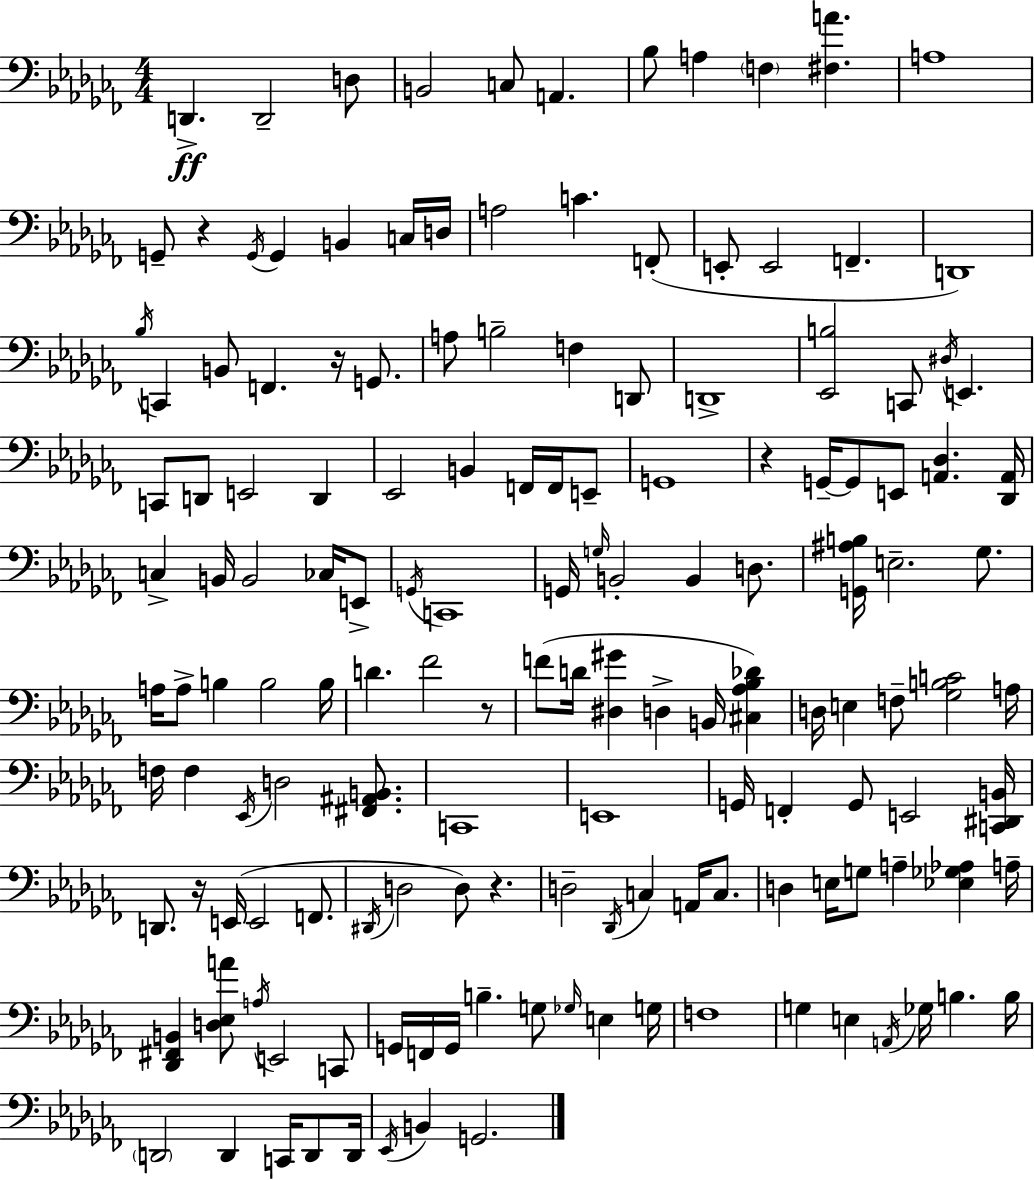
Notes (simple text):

D2/q. D2/h D3/e B2/h C3/e A2/q. Bb3/e A3/q F3/q [F#3,A4]/q. A3/w G2/e R/q {G2/s} G2/q B2/q C3/s D3/s A3/h C4/q. F2/e E2/e E2/h F2/q. D2/w {Bb3/s} C2/q B2/e F2/q. R/s G2/e. A3/e B3/h F3/q D2/e D2/w [Eb2,B3]/h C2/e {D#3/s} E2/q. C2/e D2/e E2/h D2/q Eb2/h B2/q F2/s F2/s E2/e G2/w R/q G2/s G2/e E2/e [A2,Db3]/q. [Db2,A2]/s C3/q B2/s B2/h Cb3/s E2/e {G2/s} C2/w G2/s {G3/s} B2/h B2/q D3/e. [G2,A#3,B3]/s E3/h. Gb3/e. A3/s A3/e B3/q B3/h B3/s D4/q. Fb4/h R/e F4/e D4/s [D#3,G#4]/q D3/q B2/s [C#3,Ab3,Bb3,Db4]/q D3/s E3/q F3/e [Gb3,B3,C4]/h A3/s F3/s F3/q {Eb2/s} D3/h [F#2,A#2,B2]/e. C2/w E2/w G2/s F2/q G2/e E2/h [C2,D#2,B2]/s D2/e. R/s E2/s E2/h F2/e. {D#2/s} D3/h D3/e R/q. D3/h {Db2/s} C3/q A2/s C3/e. D3/q E3/s G3/e A3/q [Eb3,Gb3,Ab3]/q A3/s [Db2,F#2,B2]/q [D3,Eb3,A4]/e {A3/s} E2/h C2/e G2/s F2/s G2/s B3/q. G3/e {Gb3/s} E3/q G3/s F3/w G3/q E3/q {A2/s} Gb3/s B3/q. B3/s D2/h D2/q C2/s D2/e D2/s {Eb2/s} B2/q G2/h.